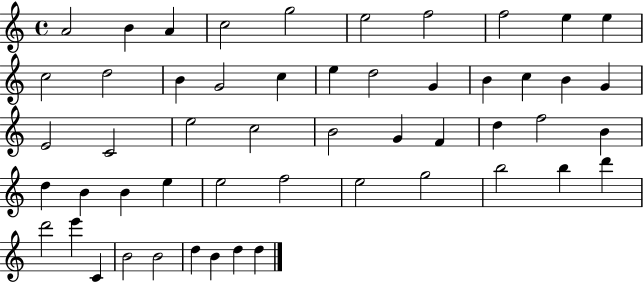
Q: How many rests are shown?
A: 0